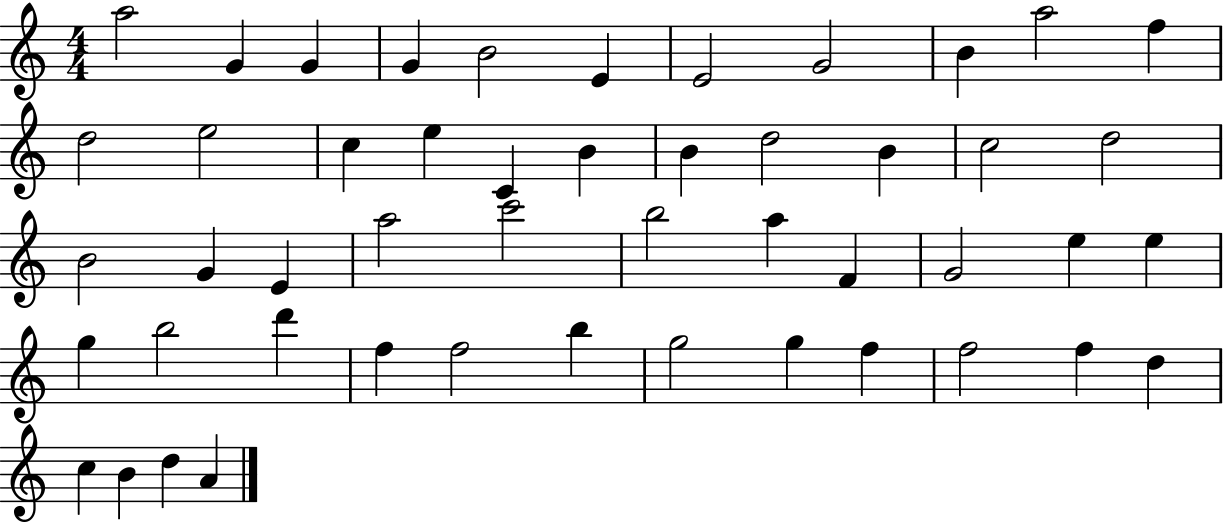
{
  \clef treble
  \numericTimeSignature
  \time 4/4
  \key c \major
  a''2 g'4 g'4 | g'4 b'2 e'4 | e'2 g'2 | b'4 a''2 f''4 | \break d''2 e''2 | c''4 e''4 c'4 b'4 | b'4 d''2 b'4 | c''2 d''2 | \break b'2 g'4 e'4 | a''2 c'''2 | b''2 a''4 f'4 | g'2 e''4 e''4 | \break g''4 b''2 d'''4 | f''4 f''2 b''4 | g''2 g''4 f''4 | f''2 f''4 d''4 | \break c''4 b'4 d''4 a'4 | \bar "|."
}